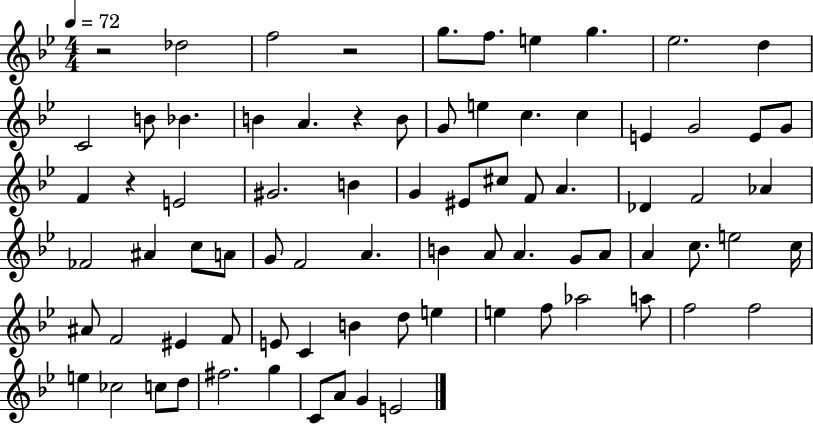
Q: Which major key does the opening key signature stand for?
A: Bb major